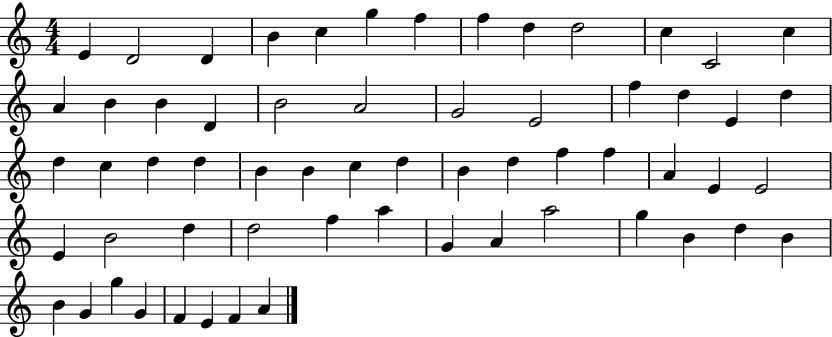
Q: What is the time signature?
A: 4/4